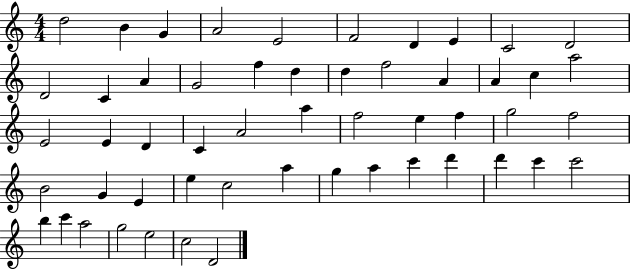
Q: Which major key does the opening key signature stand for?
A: C major